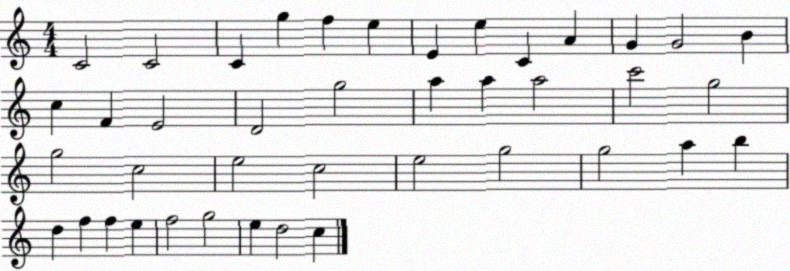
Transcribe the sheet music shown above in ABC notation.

X:1
T:
M:4/4
L:1/8
K:C
C4 C4 | C2 g2 f2 e2 | E2 e2 C2 A2 | G2 G4 B2 |
c2 F2 E4 | D4 g4 | a2 a2 a4 | c'4 g4 |
g4 c4 | e4 c4 | e4 g4 | g4 a2 b2 |
d2 f2 f2 e2 | f4 g4 | e2 d4 c2 |]